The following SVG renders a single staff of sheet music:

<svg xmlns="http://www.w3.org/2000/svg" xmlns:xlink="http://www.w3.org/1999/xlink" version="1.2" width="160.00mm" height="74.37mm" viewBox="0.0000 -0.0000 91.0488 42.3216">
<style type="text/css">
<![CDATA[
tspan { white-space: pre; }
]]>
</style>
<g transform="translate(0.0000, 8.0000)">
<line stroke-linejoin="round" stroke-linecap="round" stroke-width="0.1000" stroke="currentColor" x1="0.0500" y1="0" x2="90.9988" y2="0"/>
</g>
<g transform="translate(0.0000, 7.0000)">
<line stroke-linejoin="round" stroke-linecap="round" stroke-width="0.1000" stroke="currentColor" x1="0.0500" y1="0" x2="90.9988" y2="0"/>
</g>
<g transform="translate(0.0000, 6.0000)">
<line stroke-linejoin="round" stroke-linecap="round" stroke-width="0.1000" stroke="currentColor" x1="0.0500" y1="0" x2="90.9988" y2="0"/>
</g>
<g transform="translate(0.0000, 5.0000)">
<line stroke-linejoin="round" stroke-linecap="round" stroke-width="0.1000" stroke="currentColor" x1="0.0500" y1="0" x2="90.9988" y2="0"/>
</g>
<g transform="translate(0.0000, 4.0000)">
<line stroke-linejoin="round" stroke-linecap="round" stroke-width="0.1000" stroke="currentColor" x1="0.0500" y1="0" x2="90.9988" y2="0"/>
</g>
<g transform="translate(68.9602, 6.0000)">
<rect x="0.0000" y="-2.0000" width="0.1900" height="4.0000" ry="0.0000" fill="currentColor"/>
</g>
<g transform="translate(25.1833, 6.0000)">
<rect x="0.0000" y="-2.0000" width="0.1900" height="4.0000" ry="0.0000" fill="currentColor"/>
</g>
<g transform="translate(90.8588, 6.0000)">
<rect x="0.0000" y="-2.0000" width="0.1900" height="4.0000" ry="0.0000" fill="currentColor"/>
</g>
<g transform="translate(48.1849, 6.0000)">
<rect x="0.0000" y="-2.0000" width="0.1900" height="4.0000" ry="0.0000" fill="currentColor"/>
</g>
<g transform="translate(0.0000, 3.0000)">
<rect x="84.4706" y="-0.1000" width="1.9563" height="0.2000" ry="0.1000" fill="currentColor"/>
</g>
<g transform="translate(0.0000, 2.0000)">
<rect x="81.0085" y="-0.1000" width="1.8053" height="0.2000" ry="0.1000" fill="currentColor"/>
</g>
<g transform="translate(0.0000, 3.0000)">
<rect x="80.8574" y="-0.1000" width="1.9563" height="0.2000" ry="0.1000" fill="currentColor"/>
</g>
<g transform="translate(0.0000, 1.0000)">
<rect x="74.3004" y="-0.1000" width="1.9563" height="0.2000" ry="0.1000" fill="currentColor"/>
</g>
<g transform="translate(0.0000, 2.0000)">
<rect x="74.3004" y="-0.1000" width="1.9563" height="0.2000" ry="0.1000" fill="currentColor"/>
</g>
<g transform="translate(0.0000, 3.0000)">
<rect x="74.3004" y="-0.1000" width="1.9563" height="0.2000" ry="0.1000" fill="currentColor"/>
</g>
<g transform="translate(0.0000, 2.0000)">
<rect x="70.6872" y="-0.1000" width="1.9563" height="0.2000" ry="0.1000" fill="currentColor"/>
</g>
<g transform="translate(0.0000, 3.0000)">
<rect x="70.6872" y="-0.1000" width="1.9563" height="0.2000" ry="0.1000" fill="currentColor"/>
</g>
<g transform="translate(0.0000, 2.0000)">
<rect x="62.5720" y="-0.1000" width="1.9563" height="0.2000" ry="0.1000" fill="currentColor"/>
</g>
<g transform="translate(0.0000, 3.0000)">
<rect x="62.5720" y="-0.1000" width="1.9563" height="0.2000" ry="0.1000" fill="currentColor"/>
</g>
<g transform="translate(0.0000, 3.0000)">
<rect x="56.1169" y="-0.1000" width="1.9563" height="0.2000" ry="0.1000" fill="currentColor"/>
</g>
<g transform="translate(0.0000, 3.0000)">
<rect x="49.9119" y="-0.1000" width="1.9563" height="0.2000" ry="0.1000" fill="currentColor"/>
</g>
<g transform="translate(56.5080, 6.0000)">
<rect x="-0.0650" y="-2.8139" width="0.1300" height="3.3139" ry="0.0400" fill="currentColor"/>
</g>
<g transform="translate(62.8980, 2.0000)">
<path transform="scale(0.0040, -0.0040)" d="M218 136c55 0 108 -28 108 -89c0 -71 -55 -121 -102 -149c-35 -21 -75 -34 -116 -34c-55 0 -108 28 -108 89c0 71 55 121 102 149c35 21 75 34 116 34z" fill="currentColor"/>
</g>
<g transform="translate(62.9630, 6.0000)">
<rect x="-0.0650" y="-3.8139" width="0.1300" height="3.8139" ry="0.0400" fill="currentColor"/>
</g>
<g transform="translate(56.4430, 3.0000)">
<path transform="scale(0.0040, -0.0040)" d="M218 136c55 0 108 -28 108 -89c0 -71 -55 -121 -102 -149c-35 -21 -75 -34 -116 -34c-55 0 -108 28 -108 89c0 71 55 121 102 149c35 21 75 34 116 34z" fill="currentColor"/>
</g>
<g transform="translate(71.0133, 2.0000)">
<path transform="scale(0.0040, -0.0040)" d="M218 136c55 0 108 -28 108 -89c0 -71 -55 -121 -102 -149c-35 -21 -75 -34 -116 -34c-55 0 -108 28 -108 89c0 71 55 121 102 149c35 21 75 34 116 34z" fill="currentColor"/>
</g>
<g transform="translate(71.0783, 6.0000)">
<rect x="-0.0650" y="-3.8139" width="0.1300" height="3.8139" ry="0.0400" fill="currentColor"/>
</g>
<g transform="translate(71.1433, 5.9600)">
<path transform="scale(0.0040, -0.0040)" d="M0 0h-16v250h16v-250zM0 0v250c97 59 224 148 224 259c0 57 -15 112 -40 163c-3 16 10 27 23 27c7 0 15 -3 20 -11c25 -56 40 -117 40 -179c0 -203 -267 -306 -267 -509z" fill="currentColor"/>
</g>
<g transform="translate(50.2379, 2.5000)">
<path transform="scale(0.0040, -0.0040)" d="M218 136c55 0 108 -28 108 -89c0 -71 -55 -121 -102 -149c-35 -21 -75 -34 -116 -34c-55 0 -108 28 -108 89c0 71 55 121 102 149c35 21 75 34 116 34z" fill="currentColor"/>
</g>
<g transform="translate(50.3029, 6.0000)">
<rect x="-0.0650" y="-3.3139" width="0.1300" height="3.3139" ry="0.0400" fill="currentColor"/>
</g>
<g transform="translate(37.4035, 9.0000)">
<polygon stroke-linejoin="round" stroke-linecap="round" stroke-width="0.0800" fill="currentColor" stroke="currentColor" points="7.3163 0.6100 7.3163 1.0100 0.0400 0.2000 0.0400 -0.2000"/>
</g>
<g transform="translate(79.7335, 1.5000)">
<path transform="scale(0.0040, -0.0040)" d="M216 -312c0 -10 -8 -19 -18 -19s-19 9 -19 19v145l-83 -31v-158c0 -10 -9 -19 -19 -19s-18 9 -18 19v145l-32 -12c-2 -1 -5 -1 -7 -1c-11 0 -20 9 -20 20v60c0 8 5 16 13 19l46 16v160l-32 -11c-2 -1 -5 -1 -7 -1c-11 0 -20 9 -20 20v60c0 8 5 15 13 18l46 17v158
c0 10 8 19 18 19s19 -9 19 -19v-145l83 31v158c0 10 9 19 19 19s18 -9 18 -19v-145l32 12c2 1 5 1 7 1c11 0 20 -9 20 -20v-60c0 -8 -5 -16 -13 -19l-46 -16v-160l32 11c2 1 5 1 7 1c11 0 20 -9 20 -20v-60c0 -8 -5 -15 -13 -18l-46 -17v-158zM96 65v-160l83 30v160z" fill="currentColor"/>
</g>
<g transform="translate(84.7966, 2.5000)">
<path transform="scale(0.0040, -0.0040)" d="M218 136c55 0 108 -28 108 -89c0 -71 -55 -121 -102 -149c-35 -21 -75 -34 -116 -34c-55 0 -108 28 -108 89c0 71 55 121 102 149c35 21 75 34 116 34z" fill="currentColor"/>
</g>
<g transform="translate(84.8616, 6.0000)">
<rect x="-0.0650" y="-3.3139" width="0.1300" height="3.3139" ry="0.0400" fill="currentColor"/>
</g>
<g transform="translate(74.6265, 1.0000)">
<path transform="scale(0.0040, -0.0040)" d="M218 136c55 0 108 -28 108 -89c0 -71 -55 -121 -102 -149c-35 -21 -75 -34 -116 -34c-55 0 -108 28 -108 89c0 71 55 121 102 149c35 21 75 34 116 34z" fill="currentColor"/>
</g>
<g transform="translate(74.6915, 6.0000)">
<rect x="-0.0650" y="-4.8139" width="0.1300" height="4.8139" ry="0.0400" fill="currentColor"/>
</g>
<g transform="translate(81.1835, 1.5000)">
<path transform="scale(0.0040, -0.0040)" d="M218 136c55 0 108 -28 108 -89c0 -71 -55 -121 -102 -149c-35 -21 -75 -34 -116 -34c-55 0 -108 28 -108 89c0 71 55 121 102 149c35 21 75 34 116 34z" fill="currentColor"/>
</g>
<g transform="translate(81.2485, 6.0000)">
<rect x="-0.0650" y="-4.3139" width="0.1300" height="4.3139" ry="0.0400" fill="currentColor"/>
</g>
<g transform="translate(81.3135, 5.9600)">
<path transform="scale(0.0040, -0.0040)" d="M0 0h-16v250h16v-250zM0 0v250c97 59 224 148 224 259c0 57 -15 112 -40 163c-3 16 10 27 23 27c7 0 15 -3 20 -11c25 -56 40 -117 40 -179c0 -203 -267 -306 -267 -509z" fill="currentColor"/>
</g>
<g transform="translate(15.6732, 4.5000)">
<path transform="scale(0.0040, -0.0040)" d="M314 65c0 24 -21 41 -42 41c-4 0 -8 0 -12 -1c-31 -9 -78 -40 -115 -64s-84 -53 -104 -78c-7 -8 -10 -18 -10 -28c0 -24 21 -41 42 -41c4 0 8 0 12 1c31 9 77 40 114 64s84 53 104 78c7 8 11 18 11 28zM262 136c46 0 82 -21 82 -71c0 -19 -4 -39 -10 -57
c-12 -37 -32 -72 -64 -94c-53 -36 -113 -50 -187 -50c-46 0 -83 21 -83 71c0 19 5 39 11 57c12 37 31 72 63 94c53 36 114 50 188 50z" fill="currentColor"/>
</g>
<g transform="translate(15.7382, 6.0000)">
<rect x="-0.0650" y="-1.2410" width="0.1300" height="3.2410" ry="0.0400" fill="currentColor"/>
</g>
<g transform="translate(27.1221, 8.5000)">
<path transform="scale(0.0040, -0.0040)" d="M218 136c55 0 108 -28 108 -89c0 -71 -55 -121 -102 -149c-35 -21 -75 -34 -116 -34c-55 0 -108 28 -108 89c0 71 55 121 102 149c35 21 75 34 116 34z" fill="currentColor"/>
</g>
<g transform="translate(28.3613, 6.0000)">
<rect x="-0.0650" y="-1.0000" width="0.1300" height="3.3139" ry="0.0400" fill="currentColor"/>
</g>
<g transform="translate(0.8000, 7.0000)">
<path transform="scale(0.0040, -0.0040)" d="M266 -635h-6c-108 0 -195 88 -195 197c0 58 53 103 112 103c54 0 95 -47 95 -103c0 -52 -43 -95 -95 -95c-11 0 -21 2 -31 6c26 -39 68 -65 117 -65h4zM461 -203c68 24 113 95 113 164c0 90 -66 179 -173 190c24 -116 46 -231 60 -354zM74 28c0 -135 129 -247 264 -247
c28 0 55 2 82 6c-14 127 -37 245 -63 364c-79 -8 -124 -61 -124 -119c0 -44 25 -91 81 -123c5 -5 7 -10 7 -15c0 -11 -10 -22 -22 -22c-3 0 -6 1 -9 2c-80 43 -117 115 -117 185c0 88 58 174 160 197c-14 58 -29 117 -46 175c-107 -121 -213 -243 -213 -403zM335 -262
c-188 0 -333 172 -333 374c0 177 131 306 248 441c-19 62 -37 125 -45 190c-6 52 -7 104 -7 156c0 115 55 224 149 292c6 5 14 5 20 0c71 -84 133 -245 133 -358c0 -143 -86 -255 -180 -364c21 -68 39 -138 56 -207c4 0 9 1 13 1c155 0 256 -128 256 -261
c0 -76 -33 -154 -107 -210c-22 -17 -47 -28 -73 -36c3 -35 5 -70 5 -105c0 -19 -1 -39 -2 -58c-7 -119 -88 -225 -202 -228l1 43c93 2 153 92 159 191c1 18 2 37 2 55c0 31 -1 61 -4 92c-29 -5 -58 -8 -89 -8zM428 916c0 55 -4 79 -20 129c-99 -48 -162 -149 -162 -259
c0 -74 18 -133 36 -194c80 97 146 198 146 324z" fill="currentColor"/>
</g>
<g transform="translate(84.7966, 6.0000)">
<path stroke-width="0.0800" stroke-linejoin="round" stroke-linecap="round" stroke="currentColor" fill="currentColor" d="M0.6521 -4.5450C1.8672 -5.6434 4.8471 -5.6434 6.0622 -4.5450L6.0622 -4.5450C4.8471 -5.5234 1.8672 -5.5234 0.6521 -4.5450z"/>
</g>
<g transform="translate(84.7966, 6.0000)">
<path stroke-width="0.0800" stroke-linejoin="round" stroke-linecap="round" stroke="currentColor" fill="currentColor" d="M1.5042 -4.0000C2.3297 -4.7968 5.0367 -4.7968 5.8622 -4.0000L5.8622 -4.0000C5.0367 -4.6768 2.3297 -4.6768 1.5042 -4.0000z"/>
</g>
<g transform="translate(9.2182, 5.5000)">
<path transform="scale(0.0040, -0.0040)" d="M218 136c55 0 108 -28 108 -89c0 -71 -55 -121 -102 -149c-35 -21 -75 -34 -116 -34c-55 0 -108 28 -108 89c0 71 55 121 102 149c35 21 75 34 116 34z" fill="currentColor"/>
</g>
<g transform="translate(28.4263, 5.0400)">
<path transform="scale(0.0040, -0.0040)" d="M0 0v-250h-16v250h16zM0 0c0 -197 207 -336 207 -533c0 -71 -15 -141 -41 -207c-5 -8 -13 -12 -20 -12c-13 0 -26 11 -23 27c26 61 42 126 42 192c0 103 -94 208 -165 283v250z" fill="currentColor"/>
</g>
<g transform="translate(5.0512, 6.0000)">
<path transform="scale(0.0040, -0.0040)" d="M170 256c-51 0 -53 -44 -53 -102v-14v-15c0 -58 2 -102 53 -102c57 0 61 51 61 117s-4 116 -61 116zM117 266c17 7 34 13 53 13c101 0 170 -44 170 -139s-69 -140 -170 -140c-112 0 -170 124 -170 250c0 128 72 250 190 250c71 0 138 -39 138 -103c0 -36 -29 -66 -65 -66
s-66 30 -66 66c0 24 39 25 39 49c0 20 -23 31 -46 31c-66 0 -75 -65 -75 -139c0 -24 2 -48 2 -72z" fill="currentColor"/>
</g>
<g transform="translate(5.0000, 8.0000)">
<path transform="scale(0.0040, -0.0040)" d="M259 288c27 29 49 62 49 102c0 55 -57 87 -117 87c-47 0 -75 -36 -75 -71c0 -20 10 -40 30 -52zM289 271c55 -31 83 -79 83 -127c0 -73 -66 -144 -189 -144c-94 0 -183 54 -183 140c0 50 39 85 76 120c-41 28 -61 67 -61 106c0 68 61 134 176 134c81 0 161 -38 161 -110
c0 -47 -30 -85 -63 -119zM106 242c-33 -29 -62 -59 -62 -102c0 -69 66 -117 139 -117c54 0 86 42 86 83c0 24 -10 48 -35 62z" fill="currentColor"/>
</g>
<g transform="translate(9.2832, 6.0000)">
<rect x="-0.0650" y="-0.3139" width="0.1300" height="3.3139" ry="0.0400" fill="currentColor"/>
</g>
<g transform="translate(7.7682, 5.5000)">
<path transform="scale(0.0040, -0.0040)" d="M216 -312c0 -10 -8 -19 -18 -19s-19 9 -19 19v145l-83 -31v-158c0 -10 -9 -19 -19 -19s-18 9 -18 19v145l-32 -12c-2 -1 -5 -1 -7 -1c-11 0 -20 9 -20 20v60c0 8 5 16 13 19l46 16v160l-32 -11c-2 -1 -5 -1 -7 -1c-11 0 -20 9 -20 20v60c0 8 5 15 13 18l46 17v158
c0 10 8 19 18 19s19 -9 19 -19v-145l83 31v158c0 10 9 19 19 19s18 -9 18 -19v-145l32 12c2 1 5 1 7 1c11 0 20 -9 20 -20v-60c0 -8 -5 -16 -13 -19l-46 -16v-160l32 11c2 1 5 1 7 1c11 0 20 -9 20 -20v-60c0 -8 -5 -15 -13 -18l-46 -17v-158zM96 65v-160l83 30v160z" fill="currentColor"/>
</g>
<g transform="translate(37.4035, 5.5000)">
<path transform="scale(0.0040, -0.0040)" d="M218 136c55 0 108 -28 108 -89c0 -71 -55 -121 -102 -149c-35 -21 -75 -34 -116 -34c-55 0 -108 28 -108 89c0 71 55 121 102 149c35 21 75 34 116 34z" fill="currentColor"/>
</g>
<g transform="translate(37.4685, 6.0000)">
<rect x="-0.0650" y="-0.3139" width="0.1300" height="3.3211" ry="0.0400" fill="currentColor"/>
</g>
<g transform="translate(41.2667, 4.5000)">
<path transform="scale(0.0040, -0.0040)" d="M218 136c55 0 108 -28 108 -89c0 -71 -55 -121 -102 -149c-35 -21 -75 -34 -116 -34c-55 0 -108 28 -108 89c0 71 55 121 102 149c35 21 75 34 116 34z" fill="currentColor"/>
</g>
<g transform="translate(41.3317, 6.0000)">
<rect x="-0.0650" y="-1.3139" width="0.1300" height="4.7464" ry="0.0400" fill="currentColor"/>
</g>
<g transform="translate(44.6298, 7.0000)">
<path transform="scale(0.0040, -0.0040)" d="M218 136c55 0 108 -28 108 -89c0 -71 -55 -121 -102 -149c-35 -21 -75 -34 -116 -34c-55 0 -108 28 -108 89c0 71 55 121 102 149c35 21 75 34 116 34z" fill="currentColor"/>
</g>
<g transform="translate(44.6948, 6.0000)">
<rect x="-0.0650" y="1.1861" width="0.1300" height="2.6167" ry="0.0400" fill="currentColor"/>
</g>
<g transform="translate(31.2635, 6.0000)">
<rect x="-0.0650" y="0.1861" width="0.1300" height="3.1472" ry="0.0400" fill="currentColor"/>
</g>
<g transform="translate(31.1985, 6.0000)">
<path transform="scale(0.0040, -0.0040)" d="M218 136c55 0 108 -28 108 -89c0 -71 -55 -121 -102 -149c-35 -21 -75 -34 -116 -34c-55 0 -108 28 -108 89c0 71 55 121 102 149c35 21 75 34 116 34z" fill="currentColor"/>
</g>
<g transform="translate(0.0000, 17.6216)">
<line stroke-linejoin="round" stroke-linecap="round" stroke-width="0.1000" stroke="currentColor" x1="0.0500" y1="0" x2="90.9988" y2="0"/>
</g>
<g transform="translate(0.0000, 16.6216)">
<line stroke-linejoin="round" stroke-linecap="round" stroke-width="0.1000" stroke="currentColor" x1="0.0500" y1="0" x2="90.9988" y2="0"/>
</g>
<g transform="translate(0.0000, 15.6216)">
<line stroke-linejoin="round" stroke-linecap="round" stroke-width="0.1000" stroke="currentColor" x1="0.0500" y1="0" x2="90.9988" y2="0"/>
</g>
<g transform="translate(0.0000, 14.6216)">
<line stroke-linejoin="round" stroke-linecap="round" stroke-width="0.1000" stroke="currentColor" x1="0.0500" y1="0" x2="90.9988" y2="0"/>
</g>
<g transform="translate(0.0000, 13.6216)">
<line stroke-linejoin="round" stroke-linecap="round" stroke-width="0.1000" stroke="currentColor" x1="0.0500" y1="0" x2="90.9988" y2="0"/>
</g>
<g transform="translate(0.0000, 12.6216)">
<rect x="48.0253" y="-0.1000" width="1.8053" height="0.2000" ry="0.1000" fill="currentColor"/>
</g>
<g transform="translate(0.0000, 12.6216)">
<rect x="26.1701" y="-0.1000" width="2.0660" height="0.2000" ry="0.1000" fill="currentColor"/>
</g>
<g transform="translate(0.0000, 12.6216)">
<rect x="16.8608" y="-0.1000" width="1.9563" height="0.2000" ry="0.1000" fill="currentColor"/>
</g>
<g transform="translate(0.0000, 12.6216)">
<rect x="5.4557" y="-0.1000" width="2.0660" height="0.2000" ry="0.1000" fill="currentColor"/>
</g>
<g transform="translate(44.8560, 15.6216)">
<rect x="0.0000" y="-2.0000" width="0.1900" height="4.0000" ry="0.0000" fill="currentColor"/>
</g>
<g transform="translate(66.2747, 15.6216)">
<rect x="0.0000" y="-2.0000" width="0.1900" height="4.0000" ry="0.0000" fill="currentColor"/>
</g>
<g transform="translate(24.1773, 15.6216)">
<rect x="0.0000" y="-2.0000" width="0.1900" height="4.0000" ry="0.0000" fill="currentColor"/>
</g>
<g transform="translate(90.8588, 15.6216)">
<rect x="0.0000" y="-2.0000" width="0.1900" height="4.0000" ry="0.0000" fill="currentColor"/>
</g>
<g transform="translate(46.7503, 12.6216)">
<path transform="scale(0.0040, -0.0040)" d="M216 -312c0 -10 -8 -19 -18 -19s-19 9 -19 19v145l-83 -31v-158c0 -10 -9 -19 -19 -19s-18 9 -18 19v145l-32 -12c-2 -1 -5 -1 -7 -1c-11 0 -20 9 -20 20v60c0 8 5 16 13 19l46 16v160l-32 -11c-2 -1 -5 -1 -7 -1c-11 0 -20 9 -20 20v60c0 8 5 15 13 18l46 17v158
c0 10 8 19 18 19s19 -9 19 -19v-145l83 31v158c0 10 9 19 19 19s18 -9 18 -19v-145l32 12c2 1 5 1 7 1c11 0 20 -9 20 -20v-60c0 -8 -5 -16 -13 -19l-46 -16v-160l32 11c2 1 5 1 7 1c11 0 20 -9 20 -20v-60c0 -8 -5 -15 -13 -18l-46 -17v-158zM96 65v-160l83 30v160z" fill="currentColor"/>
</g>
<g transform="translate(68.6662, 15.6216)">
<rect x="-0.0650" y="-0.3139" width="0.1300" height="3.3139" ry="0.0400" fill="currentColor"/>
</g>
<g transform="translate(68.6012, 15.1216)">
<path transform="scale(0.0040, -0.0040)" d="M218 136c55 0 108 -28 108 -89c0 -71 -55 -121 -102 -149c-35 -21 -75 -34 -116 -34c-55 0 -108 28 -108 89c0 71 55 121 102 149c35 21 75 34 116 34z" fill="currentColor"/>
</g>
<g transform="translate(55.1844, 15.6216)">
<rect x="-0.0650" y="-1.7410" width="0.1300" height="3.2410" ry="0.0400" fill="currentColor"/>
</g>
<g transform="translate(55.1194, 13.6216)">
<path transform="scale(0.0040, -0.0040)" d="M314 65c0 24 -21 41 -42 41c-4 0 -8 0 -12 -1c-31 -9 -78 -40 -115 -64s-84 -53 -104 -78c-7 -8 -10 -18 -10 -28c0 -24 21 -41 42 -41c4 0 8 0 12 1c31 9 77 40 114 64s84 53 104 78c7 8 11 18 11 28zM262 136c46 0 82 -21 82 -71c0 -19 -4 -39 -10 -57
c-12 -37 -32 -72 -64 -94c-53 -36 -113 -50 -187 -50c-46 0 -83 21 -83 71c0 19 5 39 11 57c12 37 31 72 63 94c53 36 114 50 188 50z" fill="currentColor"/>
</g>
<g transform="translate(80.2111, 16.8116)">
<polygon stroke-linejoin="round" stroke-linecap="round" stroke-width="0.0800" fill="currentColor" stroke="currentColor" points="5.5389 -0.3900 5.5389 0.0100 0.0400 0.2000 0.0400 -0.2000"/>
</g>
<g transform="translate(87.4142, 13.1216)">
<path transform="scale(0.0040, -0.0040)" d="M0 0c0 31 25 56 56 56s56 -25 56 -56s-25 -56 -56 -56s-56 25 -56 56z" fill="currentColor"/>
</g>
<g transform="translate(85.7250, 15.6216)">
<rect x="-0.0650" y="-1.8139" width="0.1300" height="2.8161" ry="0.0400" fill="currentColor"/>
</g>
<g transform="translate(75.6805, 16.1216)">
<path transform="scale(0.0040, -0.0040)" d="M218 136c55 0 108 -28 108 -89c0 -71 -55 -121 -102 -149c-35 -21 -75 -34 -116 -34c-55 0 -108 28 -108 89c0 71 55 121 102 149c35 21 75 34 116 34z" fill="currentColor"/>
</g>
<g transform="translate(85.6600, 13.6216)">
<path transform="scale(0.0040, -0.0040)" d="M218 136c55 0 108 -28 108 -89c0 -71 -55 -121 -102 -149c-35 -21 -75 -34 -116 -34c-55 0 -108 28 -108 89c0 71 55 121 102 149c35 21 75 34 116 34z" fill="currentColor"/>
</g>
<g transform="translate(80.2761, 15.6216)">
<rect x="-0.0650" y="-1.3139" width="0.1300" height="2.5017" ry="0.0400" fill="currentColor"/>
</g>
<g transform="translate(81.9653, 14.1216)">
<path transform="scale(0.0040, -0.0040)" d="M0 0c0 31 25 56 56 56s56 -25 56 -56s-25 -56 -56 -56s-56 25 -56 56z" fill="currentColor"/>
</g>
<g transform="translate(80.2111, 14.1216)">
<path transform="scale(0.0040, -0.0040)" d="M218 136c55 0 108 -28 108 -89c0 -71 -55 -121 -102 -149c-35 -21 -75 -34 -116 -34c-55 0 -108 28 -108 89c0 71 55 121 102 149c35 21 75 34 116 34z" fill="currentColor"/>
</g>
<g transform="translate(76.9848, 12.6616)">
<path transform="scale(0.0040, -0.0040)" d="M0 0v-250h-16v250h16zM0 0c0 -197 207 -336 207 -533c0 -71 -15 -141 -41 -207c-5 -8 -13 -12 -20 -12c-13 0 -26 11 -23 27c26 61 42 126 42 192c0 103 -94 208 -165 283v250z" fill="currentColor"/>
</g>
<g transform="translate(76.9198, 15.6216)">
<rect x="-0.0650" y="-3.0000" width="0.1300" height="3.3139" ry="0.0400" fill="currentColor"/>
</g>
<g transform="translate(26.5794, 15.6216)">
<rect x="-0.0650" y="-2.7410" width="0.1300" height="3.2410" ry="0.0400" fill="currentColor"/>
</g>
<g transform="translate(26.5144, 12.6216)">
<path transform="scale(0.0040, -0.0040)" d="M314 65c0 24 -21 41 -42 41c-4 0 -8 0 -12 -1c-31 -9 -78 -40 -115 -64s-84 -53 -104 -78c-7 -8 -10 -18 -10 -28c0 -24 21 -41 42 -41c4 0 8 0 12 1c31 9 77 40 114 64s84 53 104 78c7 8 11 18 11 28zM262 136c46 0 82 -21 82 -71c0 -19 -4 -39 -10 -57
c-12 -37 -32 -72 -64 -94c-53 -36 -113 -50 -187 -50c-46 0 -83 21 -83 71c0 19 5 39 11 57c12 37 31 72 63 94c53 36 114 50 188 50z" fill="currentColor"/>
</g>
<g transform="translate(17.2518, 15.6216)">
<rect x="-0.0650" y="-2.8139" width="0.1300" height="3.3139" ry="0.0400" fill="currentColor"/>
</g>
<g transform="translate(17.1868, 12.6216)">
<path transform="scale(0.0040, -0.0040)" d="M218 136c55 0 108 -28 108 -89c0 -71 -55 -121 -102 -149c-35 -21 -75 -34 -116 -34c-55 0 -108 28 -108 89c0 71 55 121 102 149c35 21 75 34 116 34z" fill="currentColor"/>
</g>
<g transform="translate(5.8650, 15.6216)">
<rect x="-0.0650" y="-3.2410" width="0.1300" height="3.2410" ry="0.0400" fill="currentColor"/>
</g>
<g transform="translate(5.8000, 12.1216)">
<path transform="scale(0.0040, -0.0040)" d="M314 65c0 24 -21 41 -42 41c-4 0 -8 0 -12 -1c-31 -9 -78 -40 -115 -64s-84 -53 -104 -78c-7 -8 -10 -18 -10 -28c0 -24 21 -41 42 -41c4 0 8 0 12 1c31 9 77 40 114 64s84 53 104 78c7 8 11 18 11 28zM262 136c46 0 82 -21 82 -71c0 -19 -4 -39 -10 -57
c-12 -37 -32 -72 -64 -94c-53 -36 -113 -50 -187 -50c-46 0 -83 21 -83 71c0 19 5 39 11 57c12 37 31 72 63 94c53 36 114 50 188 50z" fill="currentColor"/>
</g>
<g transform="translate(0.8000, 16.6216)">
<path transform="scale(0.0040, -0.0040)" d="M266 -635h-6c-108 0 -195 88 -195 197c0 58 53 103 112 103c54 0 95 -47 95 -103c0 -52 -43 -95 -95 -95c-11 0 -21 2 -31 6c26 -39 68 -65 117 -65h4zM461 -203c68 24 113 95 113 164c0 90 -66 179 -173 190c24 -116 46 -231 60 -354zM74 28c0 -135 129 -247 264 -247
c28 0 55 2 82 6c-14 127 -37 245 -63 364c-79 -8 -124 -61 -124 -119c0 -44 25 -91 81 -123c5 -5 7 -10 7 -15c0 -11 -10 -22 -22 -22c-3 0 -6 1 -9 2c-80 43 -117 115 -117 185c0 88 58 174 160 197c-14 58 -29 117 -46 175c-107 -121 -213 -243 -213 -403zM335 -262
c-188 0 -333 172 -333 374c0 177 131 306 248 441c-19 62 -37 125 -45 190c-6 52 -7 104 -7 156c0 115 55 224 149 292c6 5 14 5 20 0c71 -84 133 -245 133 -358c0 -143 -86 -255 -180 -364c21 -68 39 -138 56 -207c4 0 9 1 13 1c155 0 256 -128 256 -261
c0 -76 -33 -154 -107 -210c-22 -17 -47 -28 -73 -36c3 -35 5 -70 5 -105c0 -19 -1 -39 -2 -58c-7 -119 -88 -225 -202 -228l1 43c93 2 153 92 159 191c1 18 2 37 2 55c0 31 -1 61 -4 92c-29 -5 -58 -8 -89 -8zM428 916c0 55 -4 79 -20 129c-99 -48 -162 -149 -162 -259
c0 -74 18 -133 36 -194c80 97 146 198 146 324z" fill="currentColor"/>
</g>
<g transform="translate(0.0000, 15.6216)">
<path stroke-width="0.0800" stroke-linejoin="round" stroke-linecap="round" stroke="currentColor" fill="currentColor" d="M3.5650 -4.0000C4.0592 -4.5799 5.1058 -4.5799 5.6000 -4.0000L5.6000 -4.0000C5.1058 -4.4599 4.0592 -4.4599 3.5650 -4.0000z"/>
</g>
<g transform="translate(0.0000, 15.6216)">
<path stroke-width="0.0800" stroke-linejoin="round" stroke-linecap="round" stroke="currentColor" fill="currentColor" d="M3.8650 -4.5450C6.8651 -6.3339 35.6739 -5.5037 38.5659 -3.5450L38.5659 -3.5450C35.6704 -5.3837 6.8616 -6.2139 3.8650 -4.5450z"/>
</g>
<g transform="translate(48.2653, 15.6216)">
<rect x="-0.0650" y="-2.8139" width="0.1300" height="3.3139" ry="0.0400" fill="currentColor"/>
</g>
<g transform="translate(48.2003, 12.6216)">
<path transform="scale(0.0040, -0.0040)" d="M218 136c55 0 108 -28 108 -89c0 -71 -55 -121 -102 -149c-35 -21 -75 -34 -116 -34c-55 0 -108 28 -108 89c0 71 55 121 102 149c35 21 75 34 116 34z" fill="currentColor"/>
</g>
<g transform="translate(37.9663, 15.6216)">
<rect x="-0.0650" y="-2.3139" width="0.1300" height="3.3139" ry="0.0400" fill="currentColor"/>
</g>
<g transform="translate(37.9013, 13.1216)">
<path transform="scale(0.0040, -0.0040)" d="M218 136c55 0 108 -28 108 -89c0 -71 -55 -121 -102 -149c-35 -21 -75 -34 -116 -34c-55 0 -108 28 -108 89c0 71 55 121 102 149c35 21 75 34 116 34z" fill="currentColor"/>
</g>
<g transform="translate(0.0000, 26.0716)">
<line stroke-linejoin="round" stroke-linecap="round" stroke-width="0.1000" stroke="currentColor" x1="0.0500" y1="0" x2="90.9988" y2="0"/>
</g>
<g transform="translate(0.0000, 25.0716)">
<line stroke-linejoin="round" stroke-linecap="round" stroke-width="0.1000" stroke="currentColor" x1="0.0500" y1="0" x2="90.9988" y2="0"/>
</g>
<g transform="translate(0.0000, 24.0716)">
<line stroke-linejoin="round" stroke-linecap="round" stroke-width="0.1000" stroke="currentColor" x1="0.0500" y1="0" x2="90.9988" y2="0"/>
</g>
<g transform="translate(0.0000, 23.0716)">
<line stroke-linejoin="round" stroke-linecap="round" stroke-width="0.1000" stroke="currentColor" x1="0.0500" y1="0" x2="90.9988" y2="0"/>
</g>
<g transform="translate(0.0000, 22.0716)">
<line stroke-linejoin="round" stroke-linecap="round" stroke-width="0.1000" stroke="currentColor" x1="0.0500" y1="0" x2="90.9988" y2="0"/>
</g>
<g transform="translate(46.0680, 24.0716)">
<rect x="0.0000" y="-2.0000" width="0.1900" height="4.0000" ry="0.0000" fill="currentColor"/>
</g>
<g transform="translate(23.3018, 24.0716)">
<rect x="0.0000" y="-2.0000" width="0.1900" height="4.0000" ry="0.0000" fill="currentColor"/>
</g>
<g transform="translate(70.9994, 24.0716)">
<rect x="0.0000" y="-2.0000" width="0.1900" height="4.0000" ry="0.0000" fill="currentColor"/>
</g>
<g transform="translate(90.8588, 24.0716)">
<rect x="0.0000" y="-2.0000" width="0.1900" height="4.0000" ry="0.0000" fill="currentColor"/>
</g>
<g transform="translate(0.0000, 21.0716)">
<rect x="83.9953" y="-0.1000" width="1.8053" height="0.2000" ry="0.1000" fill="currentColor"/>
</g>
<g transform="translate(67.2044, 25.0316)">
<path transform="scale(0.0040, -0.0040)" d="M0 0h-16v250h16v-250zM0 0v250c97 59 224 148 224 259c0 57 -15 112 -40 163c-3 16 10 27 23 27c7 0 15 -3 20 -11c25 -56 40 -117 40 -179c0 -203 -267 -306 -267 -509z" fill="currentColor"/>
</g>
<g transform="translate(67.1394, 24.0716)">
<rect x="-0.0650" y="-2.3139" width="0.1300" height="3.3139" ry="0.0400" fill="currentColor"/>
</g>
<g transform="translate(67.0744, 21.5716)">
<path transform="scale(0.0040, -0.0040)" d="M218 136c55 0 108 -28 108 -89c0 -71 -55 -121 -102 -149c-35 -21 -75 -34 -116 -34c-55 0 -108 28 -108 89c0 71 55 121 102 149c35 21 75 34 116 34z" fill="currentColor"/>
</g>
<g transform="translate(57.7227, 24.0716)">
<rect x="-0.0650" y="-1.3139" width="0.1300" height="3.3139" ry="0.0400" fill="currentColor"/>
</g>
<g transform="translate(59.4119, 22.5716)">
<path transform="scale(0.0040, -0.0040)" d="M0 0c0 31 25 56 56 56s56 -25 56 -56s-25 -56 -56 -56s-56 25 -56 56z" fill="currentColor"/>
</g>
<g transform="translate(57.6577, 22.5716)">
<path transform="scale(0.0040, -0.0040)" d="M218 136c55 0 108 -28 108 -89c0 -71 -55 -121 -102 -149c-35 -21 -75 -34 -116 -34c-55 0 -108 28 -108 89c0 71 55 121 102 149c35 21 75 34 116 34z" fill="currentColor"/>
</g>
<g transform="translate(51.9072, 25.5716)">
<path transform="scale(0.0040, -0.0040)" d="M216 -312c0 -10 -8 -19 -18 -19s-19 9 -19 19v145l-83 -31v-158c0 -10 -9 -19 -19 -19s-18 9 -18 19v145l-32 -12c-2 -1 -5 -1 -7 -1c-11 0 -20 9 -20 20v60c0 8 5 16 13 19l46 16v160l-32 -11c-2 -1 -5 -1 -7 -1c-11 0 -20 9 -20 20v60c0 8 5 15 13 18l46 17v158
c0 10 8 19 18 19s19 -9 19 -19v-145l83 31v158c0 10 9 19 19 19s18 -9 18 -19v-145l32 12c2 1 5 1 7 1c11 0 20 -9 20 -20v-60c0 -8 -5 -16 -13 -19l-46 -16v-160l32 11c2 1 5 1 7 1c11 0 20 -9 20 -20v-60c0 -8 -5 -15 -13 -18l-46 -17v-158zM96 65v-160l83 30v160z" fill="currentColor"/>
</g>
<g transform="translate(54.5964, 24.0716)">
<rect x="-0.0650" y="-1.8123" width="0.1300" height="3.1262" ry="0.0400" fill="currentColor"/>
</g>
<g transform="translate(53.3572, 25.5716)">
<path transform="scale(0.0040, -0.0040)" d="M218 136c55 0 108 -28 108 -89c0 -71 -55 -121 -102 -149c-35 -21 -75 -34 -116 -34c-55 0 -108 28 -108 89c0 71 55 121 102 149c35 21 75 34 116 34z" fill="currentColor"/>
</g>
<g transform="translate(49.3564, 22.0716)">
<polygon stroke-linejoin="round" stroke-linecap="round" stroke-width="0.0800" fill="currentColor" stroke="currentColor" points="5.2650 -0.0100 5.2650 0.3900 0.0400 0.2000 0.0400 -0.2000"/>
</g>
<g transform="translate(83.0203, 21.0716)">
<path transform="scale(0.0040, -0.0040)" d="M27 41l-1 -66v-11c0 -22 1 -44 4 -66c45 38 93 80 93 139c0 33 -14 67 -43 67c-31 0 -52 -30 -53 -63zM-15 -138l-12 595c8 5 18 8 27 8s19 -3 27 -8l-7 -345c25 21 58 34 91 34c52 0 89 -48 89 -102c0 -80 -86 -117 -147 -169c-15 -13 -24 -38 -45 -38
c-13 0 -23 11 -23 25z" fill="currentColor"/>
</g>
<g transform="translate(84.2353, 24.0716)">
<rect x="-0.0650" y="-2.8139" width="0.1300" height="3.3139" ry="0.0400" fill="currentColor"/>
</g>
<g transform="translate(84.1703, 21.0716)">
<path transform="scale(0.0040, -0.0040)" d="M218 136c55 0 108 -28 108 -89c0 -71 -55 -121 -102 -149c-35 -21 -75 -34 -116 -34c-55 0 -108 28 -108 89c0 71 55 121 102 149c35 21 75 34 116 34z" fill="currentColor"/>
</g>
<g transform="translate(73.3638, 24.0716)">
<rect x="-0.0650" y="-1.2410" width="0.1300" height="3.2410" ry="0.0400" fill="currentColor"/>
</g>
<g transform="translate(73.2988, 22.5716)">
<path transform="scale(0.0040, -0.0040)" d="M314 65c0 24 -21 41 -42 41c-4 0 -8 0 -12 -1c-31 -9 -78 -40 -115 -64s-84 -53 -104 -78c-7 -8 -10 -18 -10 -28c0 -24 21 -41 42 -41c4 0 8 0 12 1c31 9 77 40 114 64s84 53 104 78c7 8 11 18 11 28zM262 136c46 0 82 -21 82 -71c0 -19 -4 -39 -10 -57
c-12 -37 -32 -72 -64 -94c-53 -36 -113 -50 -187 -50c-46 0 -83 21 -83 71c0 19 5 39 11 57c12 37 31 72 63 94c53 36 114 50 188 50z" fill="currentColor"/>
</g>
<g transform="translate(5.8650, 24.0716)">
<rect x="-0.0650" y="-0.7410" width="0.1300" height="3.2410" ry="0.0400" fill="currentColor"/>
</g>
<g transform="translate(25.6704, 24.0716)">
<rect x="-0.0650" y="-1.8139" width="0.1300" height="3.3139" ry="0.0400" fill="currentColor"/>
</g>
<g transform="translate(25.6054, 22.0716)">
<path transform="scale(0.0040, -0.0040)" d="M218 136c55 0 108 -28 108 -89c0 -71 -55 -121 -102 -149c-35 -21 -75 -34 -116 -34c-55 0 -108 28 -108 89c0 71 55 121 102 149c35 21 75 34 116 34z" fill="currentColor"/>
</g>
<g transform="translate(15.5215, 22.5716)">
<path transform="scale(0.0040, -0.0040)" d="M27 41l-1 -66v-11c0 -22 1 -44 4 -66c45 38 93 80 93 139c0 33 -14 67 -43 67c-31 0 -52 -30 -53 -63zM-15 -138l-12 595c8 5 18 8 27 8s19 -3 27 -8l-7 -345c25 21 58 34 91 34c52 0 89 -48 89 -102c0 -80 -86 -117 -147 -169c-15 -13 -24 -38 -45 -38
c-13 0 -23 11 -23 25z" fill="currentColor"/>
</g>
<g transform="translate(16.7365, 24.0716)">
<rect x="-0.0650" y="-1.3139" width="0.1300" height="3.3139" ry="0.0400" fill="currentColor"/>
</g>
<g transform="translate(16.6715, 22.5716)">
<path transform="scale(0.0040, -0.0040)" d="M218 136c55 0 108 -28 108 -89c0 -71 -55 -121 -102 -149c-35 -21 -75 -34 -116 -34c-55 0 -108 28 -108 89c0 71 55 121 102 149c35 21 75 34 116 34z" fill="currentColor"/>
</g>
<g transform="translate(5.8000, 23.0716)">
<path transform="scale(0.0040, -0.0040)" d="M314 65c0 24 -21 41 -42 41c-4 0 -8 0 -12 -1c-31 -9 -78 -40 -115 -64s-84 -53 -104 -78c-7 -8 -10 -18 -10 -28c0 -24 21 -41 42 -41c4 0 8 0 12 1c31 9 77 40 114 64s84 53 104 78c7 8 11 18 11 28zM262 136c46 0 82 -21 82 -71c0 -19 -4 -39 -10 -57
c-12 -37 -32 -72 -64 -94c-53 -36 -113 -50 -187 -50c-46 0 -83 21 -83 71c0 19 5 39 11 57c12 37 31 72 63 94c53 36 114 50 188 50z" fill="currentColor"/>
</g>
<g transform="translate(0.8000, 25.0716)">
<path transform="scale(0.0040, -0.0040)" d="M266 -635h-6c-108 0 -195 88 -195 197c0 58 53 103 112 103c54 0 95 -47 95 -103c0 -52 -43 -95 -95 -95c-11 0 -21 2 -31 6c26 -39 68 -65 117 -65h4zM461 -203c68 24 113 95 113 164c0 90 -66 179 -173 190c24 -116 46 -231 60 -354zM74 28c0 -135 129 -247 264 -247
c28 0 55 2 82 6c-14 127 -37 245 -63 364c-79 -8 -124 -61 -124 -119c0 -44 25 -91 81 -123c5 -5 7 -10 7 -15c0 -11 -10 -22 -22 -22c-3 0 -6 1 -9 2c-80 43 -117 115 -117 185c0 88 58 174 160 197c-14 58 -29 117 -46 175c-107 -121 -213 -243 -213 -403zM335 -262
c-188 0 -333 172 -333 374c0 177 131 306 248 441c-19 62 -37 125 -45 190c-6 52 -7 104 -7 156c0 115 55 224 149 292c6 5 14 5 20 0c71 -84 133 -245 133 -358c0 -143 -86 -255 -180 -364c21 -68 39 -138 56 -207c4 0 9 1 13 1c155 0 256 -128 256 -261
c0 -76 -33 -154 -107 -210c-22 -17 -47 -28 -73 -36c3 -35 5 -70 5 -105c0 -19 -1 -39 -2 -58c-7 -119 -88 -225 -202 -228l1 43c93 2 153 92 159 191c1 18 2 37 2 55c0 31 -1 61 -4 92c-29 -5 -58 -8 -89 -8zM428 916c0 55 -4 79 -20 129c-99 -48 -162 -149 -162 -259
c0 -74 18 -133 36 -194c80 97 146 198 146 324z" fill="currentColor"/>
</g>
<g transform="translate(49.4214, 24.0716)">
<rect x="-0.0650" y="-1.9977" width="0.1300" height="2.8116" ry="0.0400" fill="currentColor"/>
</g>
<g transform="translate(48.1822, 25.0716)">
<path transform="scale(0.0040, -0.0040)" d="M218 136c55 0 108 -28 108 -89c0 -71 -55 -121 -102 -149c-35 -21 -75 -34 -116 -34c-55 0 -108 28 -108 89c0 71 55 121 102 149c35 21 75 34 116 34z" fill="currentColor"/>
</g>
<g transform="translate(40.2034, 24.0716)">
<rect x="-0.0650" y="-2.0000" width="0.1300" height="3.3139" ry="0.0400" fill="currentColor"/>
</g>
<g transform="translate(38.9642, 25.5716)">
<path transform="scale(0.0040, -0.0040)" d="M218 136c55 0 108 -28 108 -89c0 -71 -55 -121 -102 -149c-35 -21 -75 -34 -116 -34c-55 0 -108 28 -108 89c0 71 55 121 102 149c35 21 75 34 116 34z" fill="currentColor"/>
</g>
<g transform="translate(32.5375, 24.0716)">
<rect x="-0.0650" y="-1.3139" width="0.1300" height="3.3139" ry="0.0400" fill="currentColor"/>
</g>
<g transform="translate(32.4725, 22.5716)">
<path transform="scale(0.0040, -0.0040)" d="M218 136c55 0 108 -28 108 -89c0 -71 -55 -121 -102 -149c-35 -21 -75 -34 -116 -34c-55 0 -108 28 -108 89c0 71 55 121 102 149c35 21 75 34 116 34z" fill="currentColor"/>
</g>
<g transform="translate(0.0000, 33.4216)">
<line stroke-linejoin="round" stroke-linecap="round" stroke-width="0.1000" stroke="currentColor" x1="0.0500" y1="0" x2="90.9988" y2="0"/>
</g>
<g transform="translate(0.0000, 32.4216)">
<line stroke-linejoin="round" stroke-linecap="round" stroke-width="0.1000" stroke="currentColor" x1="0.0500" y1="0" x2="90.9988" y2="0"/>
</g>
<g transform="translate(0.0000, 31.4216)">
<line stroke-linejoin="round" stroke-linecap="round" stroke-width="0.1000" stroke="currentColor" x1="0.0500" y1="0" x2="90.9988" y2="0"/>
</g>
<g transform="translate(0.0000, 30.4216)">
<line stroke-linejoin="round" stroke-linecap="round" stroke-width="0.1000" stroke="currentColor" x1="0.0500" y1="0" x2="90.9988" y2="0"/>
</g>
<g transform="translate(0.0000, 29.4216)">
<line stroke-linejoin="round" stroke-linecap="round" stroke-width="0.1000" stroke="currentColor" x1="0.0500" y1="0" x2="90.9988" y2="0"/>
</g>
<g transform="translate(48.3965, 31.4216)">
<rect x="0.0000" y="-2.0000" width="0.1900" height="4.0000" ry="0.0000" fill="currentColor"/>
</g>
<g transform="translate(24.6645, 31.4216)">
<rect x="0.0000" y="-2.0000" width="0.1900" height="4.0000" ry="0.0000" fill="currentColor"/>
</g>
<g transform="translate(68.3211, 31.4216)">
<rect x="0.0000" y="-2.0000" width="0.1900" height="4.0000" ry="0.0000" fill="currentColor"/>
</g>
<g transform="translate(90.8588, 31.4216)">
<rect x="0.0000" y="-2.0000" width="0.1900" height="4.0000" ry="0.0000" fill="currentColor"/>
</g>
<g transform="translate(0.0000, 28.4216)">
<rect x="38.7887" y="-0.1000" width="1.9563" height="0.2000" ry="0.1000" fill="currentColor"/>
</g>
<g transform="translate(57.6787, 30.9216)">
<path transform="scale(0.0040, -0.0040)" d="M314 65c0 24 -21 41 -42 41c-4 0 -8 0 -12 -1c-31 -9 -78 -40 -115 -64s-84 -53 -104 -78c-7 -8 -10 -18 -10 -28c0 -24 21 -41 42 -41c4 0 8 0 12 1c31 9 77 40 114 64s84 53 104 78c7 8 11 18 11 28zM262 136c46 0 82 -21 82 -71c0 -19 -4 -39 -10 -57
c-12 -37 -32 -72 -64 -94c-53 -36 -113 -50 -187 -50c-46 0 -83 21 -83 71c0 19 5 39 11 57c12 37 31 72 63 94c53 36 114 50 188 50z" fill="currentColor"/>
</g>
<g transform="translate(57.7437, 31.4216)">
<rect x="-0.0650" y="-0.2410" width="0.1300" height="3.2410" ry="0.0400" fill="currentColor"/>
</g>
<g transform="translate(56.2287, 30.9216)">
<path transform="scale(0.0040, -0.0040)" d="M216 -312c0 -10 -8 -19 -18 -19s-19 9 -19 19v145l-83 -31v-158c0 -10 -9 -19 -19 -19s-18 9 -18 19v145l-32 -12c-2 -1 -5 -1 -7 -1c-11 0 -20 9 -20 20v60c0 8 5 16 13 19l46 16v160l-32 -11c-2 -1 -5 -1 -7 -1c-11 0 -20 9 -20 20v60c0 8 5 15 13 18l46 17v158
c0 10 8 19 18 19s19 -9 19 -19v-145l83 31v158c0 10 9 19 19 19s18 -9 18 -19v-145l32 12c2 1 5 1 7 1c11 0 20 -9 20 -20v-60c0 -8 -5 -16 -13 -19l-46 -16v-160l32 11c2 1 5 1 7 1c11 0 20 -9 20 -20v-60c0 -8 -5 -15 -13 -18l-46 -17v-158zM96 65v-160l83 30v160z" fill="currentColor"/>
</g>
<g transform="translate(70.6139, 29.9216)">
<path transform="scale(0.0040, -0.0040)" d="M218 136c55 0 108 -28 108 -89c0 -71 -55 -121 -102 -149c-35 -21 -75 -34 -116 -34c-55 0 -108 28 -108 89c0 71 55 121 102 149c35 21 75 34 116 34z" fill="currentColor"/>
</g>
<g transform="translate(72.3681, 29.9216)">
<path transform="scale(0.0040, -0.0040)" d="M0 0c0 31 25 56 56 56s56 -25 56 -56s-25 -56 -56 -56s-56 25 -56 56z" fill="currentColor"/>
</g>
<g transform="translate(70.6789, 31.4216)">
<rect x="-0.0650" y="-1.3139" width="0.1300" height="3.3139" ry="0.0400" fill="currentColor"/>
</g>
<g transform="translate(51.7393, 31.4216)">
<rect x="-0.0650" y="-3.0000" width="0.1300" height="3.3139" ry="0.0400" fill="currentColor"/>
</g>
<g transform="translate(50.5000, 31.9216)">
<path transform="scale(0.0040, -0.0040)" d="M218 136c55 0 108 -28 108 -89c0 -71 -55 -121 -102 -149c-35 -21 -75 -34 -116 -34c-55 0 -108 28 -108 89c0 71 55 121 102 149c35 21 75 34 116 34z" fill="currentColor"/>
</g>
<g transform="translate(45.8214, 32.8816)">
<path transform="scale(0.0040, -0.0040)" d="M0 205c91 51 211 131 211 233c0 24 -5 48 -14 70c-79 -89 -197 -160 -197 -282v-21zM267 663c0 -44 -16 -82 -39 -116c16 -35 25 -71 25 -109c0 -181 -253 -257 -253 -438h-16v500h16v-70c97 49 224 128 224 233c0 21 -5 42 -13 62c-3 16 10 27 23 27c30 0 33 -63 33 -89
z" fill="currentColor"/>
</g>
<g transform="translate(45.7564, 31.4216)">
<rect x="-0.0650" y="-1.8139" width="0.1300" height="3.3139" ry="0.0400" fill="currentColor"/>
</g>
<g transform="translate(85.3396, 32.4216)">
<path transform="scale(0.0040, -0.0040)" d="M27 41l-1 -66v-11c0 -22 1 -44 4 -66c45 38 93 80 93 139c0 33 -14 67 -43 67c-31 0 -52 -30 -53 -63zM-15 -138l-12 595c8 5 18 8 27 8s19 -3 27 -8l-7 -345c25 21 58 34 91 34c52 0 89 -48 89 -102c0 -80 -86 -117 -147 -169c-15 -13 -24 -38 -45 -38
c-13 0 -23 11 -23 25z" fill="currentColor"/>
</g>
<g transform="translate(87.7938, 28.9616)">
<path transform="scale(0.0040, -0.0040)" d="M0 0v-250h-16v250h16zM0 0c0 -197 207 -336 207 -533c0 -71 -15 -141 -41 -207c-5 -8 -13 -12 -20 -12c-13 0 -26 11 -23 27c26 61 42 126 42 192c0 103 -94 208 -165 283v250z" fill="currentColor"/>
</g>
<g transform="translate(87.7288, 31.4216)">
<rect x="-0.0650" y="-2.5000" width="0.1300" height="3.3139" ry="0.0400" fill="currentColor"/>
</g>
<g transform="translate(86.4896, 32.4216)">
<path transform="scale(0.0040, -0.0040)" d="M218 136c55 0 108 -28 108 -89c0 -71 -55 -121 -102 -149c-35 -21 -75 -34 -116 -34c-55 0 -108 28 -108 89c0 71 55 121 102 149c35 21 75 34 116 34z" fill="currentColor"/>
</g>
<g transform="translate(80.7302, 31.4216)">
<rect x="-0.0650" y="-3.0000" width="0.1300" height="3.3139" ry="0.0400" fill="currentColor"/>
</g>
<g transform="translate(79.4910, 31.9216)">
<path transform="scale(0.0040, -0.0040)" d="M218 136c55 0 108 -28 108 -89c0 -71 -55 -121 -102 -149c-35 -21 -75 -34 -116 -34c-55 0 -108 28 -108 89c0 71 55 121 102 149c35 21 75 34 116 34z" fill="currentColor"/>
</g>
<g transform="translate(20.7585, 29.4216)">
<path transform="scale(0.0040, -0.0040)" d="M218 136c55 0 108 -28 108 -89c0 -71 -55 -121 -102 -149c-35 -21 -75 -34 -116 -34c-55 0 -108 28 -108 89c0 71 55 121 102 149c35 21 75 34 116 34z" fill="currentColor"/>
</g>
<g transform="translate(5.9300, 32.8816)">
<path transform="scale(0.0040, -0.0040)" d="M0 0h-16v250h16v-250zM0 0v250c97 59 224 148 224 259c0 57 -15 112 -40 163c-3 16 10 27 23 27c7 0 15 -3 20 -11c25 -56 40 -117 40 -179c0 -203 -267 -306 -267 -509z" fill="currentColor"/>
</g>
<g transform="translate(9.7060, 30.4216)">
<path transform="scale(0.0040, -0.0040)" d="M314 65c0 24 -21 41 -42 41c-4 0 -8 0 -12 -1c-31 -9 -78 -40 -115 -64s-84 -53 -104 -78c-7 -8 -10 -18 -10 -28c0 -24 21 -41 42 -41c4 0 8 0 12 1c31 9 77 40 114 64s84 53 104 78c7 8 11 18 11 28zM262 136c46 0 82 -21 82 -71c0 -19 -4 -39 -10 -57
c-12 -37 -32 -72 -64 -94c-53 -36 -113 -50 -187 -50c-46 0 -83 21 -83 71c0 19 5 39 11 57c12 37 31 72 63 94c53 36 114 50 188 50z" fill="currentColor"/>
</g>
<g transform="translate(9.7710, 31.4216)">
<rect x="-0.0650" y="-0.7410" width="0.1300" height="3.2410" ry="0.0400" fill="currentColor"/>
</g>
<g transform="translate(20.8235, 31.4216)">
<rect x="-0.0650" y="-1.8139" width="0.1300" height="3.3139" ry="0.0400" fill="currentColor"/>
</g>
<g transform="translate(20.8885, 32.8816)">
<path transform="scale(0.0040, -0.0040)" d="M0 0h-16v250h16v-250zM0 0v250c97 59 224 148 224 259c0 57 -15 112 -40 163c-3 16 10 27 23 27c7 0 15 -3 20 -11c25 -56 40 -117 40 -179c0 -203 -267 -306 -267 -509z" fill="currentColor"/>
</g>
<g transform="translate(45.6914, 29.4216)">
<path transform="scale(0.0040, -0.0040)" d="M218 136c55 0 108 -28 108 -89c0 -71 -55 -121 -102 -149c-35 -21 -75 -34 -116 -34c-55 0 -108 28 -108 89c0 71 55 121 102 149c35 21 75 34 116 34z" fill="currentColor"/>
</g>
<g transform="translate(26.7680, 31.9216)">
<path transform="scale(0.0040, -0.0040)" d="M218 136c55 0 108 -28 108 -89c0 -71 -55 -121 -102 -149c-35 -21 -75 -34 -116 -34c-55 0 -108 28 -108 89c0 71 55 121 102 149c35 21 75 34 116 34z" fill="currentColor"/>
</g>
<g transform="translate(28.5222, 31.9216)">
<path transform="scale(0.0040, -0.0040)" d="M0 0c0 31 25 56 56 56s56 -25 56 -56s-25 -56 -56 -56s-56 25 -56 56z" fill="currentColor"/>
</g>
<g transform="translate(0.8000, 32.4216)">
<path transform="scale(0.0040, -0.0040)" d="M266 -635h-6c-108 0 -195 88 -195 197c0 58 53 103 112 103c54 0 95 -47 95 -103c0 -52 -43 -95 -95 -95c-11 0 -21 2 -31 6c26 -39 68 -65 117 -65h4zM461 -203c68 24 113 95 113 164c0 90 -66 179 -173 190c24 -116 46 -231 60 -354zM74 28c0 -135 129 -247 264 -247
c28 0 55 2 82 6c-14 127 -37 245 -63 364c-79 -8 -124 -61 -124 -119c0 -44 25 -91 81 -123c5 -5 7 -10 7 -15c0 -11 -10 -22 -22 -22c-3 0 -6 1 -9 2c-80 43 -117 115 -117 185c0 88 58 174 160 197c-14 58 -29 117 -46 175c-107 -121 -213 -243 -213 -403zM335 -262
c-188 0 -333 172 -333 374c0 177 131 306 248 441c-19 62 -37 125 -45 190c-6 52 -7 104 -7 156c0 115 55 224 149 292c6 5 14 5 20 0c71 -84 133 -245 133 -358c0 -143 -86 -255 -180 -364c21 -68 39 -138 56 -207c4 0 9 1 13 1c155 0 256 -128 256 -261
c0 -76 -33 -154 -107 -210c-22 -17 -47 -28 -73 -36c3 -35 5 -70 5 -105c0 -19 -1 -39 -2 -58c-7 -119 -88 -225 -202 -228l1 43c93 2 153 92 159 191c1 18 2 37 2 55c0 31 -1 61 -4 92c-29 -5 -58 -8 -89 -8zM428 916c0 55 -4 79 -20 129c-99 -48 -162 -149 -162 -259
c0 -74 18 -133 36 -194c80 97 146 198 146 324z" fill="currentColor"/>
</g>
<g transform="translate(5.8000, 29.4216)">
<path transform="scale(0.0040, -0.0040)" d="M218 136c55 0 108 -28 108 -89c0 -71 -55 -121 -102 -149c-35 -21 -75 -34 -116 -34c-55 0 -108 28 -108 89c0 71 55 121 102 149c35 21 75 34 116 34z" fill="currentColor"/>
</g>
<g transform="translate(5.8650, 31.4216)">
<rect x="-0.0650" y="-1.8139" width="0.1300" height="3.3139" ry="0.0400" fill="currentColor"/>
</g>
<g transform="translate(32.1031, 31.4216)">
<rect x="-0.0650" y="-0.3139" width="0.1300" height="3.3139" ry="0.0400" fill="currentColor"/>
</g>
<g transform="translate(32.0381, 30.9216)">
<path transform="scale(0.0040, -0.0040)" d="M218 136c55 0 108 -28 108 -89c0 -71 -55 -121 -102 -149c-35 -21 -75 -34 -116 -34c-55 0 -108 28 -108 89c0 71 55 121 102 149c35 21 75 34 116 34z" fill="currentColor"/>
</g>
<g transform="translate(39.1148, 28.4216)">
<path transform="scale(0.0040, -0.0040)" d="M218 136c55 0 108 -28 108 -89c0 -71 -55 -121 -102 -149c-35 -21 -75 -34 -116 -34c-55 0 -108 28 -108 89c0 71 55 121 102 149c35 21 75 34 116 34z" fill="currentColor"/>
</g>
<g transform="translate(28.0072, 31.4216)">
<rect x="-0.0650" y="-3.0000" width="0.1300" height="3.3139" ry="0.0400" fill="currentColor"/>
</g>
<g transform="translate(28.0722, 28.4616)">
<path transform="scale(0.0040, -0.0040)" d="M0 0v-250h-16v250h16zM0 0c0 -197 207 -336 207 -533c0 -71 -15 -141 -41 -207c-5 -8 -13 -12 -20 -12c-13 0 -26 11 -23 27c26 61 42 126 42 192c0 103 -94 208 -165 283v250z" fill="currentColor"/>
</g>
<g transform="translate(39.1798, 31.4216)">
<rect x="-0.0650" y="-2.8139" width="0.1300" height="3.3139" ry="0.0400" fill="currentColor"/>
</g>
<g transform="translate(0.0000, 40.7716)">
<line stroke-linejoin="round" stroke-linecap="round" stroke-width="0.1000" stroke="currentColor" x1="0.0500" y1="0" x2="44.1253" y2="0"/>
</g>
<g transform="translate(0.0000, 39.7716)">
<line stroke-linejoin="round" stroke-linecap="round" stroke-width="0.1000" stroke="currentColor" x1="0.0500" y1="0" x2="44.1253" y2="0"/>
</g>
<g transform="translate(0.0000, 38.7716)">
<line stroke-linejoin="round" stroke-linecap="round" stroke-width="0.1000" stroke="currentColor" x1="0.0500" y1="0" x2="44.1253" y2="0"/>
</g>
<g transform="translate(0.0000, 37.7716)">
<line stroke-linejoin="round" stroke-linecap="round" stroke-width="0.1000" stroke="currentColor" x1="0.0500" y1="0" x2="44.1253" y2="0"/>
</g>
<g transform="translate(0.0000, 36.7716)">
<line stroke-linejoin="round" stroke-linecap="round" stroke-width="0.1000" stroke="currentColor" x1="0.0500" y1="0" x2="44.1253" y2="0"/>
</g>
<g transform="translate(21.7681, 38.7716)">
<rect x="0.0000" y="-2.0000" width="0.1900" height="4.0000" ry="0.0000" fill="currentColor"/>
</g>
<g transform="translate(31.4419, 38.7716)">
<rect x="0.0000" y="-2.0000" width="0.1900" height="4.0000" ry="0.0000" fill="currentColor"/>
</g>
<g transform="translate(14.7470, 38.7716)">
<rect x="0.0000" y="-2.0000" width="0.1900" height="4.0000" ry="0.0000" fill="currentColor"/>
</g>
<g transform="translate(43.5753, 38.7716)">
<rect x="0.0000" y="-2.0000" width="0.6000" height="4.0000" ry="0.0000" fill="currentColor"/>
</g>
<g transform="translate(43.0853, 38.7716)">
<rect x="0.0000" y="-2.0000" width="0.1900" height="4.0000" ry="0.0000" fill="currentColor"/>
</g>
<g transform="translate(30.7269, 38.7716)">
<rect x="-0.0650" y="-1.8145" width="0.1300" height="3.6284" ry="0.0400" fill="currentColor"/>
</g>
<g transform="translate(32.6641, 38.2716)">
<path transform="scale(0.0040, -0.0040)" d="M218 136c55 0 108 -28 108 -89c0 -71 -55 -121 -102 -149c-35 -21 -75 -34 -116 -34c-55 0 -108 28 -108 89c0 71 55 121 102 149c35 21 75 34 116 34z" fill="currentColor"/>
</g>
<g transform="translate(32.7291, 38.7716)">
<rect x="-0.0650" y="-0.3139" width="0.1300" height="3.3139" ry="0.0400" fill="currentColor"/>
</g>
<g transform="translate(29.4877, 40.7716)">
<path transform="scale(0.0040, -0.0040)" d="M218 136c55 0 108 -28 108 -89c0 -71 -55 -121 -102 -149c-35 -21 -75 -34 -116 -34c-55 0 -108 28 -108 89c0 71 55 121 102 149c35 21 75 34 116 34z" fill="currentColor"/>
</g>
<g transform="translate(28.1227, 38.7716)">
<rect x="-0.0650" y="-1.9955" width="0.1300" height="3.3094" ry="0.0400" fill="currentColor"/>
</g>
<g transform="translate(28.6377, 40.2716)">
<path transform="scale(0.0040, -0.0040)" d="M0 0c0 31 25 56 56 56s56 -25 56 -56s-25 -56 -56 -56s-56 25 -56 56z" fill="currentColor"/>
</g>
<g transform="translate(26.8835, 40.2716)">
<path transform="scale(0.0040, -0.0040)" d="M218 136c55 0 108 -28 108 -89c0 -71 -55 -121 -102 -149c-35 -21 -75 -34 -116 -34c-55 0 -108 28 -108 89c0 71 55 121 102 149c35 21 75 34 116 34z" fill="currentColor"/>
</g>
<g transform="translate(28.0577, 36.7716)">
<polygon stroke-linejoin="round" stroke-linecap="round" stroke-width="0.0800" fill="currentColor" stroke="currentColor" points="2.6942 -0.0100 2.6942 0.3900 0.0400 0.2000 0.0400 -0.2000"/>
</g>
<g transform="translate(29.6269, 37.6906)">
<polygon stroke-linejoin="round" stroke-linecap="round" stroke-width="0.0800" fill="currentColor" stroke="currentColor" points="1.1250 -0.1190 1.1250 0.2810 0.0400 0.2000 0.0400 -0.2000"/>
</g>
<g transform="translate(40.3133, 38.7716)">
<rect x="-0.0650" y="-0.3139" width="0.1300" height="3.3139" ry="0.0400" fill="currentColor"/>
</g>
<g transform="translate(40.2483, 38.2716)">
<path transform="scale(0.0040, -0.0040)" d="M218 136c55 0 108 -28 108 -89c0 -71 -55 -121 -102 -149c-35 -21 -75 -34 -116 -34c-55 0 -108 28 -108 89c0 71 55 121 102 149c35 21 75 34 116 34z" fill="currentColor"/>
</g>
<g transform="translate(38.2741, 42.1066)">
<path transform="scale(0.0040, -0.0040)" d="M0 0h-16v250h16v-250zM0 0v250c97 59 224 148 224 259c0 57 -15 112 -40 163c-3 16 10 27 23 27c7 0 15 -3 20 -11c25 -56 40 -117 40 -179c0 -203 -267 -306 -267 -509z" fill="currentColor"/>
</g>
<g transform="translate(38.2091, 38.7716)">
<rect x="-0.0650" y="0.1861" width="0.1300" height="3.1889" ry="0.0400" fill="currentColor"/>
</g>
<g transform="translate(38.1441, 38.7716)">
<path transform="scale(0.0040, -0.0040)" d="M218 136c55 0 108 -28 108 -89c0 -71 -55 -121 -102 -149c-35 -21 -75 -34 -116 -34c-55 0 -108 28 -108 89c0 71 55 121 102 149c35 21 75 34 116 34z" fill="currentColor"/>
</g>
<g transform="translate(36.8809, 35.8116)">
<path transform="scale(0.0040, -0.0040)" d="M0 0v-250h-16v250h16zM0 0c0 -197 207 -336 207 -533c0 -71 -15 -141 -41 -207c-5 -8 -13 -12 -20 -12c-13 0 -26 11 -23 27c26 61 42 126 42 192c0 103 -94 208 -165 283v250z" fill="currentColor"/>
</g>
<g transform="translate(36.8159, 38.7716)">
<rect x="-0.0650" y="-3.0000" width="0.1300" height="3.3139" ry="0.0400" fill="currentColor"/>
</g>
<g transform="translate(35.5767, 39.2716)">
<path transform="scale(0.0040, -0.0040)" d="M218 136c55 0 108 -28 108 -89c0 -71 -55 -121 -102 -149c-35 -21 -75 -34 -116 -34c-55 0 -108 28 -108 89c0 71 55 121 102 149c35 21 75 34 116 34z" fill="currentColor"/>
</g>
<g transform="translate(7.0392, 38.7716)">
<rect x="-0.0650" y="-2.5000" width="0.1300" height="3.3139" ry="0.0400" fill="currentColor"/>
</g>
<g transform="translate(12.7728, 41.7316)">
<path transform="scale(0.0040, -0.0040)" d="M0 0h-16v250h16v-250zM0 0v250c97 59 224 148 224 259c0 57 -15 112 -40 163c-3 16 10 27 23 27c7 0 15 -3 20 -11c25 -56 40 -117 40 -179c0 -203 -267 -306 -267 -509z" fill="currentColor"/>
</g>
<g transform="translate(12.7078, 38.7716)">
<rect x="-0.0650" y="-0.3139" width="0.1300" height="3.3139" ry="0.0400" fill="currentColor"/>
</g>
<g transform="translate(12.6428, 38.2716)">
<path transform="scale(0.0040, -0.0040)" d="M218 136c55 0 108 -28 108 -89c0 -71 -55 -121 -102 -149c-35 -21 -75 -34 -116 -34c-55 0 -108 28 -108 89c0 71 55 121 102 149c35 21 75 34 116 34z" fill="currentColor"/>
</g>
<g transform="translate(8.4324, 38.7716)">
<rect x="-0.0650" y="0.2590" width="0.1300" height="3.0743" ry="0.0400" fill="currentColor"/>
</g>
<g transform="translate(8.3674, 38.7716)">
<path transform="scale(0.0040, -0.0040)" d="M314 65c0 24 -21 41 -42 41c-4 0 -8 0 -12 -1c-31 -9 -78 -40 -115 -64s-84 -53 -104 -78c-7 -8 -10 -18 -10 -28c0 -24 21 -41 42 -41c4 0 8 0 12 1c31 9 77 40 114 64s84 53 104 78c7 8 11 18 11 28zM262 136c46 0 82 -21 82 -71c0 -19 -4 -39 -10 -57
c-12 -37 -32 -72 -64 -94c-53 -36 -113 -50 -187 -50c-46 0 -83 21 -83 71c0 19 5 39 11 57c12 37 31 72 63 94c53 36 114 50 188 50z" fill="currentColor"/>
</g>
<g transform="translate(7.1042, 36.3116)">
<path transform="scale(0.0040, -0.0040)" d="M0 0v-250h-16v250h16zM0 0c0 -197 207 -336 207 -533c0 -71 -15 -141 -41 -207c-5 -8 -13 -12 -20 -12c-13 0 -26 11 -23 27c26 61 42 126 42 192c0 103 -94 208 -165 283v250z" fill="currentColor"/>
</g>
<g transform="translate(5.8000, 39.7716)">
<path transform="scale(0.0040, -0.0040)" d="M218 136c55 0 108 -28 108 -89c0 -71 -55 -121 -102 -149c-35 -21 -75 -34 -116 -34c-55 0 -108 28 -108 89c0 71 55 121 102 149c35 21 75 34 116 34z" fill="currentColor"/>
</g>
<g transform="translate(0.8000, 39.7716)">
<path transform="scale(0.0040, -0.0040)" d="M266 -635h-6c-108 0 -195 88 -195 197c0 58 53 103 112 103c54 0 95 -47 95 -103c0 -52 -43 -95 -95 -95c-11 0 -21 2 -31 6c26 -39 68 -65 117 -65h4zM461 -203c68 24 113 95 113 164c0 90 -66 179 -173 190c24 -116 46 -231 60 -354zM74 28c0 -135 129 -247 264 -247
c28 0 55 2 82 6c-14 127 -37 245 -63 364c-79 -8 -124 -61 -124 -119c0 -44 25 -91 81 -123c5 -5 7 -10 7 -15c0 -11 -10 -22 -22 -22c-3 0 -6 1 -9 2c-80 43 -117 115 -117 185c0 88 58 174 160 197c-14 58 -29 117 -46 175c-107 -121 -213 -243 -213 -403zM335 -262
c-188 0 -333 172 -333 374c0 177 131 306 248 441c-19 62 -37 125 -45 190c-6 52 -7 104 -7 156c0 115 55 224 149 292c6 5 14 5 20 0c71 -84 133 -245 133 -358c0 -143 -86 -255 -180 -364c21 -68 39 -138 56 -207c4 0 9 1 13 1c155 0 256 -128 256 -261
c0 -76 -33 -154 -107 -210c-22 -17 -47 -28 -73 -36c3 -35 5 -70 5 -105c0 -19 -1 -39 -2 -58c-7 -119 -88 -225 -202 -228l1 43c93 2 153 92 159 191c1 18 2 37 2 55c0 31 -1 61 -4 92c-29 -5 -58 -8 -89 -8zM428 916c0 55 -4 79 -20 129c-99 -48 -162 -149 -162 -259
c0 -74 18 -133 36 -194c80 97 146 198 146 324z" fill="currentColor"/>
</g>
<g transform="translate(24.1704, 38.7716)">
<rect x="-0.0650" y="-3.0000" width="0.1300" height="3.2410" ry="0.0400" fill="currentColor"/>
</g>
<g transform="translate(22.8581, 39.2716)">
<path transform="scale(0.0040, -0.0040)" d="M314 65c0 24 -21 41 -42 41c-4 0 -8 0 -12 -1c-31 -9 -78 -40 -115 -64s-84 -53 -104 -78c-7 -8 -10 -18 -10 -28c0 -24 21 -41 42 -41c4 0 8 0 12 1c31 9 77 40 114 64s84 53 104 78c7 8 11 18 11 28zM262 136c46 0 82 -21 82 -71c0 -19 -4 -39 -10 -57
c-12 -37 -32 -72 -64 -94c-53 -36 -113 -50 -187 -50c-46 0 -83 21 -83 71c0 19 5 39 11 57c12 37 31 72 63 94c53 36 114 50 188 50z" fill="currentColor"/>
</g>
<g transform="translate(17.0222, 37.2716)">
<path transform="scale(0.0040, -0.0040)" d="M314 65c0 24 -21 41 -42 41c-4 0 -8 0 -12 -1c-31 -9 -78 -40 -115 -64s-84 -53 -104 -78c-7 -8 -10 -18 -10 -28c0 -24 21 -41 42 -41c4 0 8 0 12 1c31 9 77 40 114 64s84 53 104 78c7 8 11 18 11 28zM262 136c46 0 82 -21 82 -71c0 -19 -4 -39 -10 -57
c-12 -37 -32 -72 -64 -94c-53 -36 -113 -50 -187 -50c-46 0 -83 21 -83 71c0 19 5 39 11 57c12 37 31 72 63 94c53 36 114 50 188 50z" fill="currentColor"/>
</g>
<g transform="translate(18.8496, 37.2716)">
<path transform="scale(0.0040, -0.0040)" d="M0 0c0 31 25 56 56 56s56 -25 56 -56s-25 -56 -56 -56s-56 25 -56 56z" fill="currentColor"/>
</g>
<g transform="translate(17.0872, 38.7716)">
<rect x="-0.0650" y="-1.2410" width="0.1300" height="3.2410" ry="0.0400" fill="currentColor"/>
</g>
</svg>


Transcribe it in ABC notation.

X:1
T:
M:6/8
L:1/8
K:C
^c2 e4 | D B2 c e G | b2 a2 c'2 | c' e'2 ^d' (b2- |
b4 a2 | a4 g2) | ^a2 f4 | c2 A e3/2 f3/2 |
d4 _e2 | f2 e2 F2 | G ^F e3 g | e4 _a2 |
f d4 f | A3/2 c2 a2 f/2 | A2 ^c4 | e3 A2 _G |
G B4 c | e6 | A4 F3/2 E/2 | c2 A B c2 |]